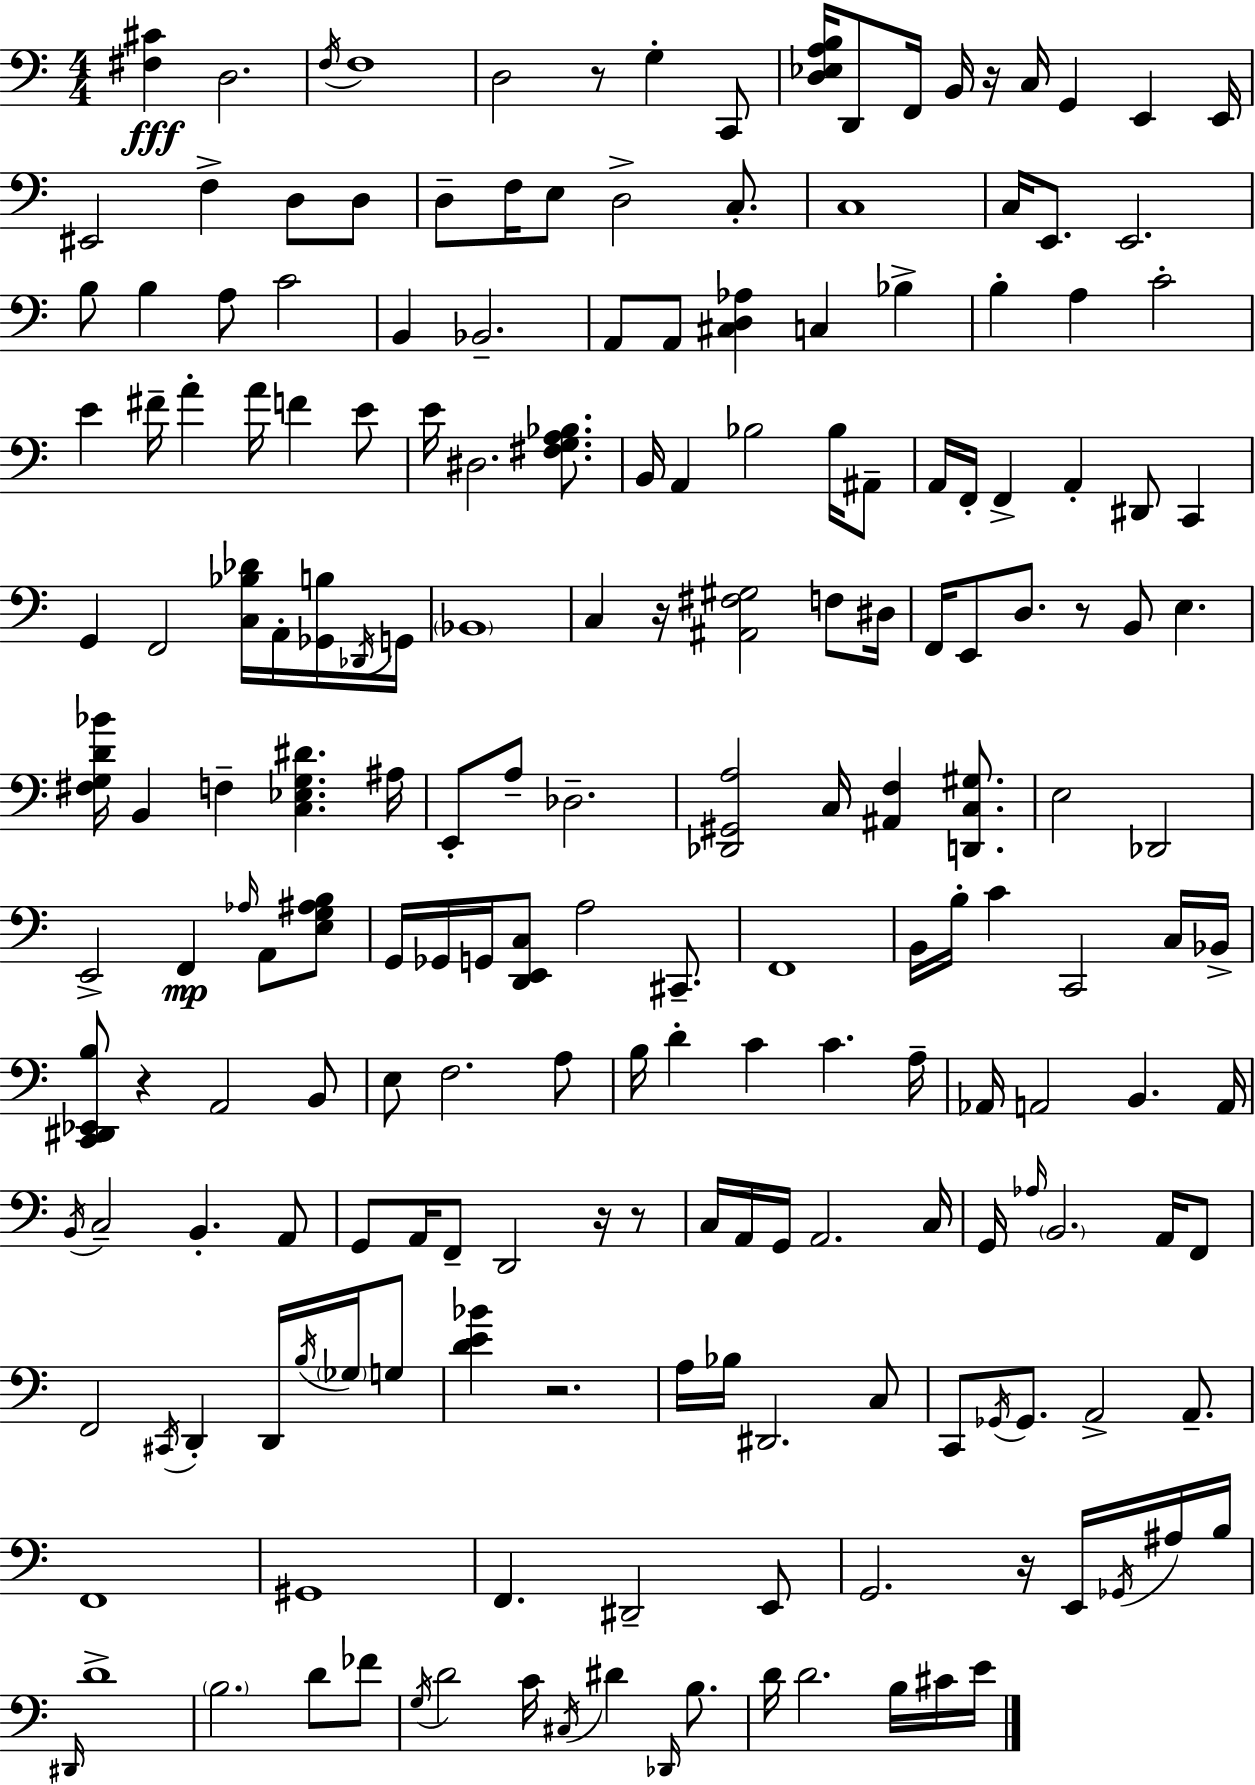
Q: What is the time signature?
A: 4/4